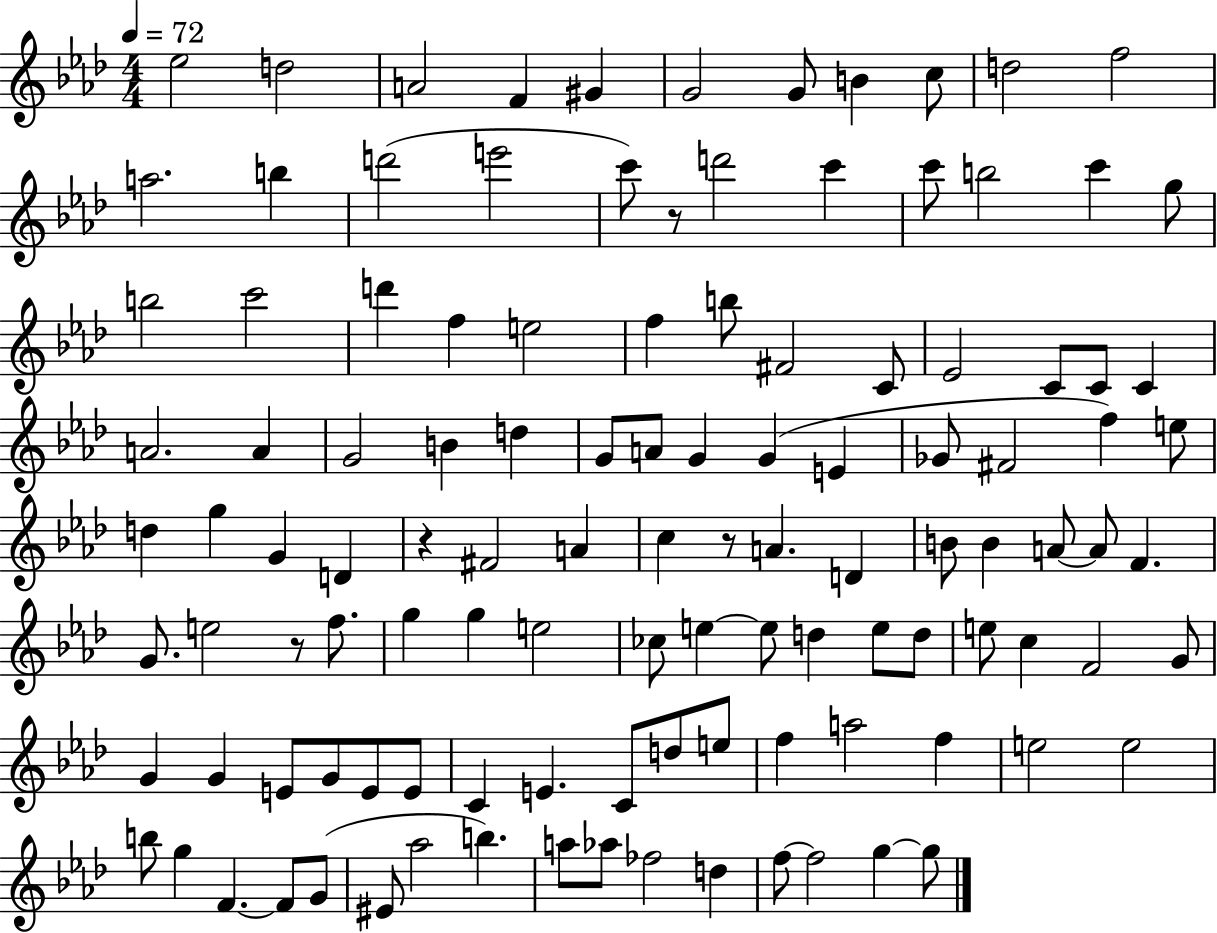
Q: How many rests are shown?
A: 4